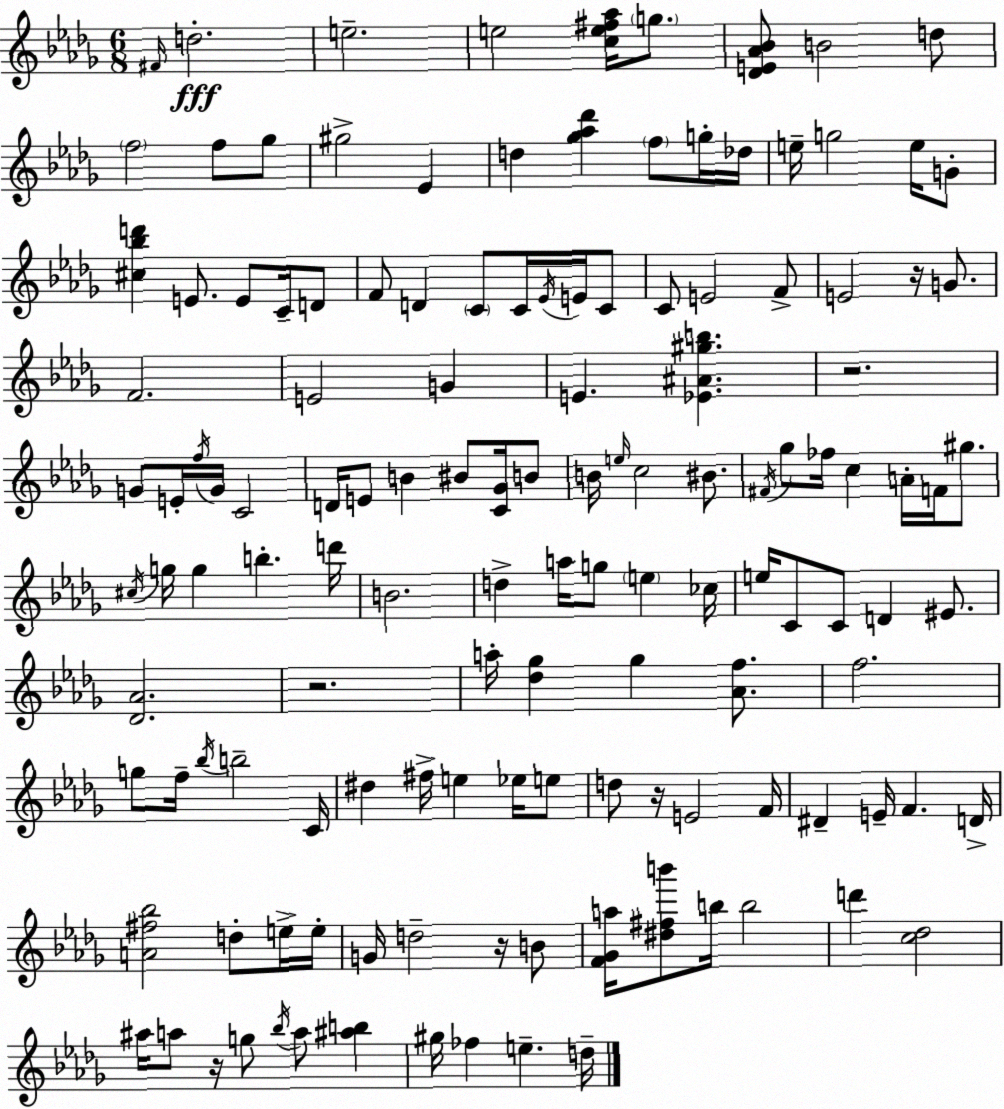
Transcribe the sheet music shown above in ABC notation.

X:1
T:
M:6/8
L:1/8
K:Bbm
{^F/2} !fff!.=d6 | !tenuto!=e6 | =e4 [c=e^fa]/2 =g3/2 | [D=EAB] =B4 =d |
f4 f g | !accent!^g4 E2 | =d2 [ga_d']2 f .=g/2 _d/2 | !tenuto!=e/2 =g4 =e/2 .=G |
[^cb=d']2 =E3/2 =E !tenuto!=C/2 =D | F =D2 C C/2 {/E/2} =E/2 C | C =E4 !accent!F | =E4 z/2 =G3/2 |
F6 | =E4 =G2 | =E3 [_E^A^g=b]3 | z6 |
=G .=E/2 {/f/2} =G/2 C4 | =D/2 =E =B2 ^B [CG]/2 =B | =B/2 {=e/2} c4 ^B3/2 | {/^F/2} g _f/2 c2 .=A/2 =F/2 ^g3/2 |
{/^c/2} =g/2 =g2 .=b3 =d'/2 | =B6 | !accent!=d2 =a/2 =g =e2 _c/2 | =e/2 C C =D2 ^E3/2 |
[DA]6 | z6 | .=a/2 [dg]2 g2 [_Af]3/2 | f6 |
=g !tenuto!f/2 {/b/2} !tenuto!=b4 C/2 | ^d2 !accent!^f/2 =e2 _e/2 =e | =d z/2 =E4 F/2 | !tenuto!^D2 !tenuto!=E/2 F3 !accent!=D/2 |
[=A^fb]4 .=d !accent!=e/2 .=e/2 | =G/2 !tenuto!=d4 z/2 =B | [FG=a]/2 [^d^f=b'] =b/2 =b4 | =d'2 [c_d]4 |
^a/2 =a z/2 =g {/b/2} =a [^a=b]2 | ^g/2 _f2 !tenuto!=e3 !tenuto!=d/2 |]